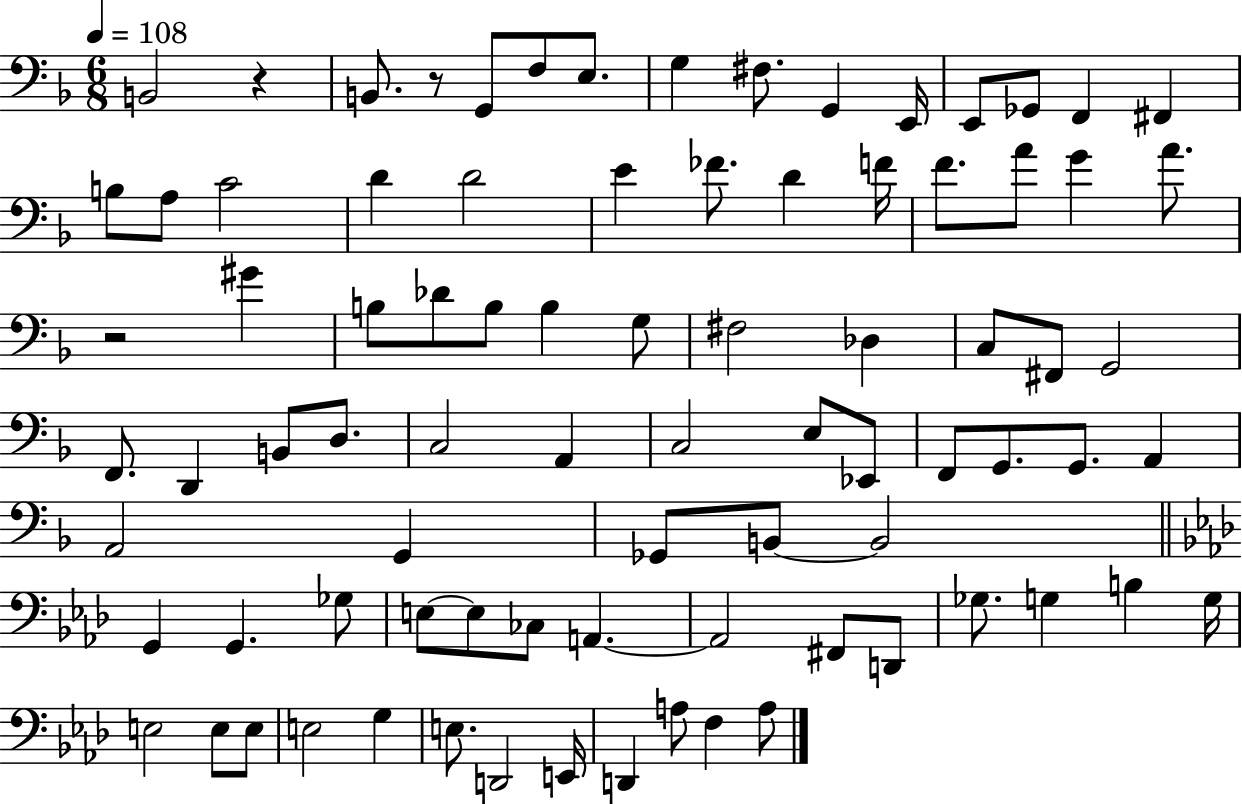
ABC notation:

X:1
T:
M:6/8
L:1/8
Q:1/4=108
K:F clef=bass
=B,,4 z2 | =B,,3/2 z G,, F, E,3/2 | G,2 ^F,3/2 G,,2 E,,/2 | E,, _G,, F,,2 ^F,,2 |
=B, A, C4 | D2 D4 | E2 _F3/2 D2 =F/2 | F3/2 A G2 A3/2 |
z4 ^G2 | =B, _D =B, =B,2 G, | ^F,4 _D,2 | C, ^F,, G,,4 |
F,,3/2 D,,2 =B,, D,3/2 | C,4 A,,2 | C,4 E, _E,, | F,, G,,3/2 G,,3/2 A,,2 |
A,,4 G,,2 | _G,, =B,,- =B,,4 ||
K:Ab clef=bass
G,,2 G,,3 _G, | =E,- =E, _C, =A,,3- | =A,,4 ^F,, =D,, | _G,3/2 =G,2 =B,2 =G,/2 |
=E,4 =E, =E, | =E,4 G,2 | =E,3/2 =D,,4 =E,,/2 | =D,,2 =A, F,2 =A, |]